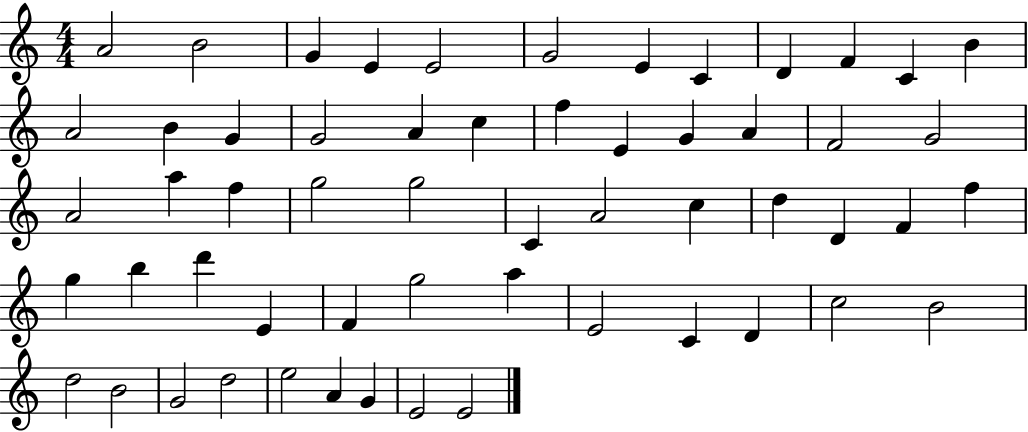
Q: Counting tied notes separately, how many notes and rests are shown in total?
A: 57